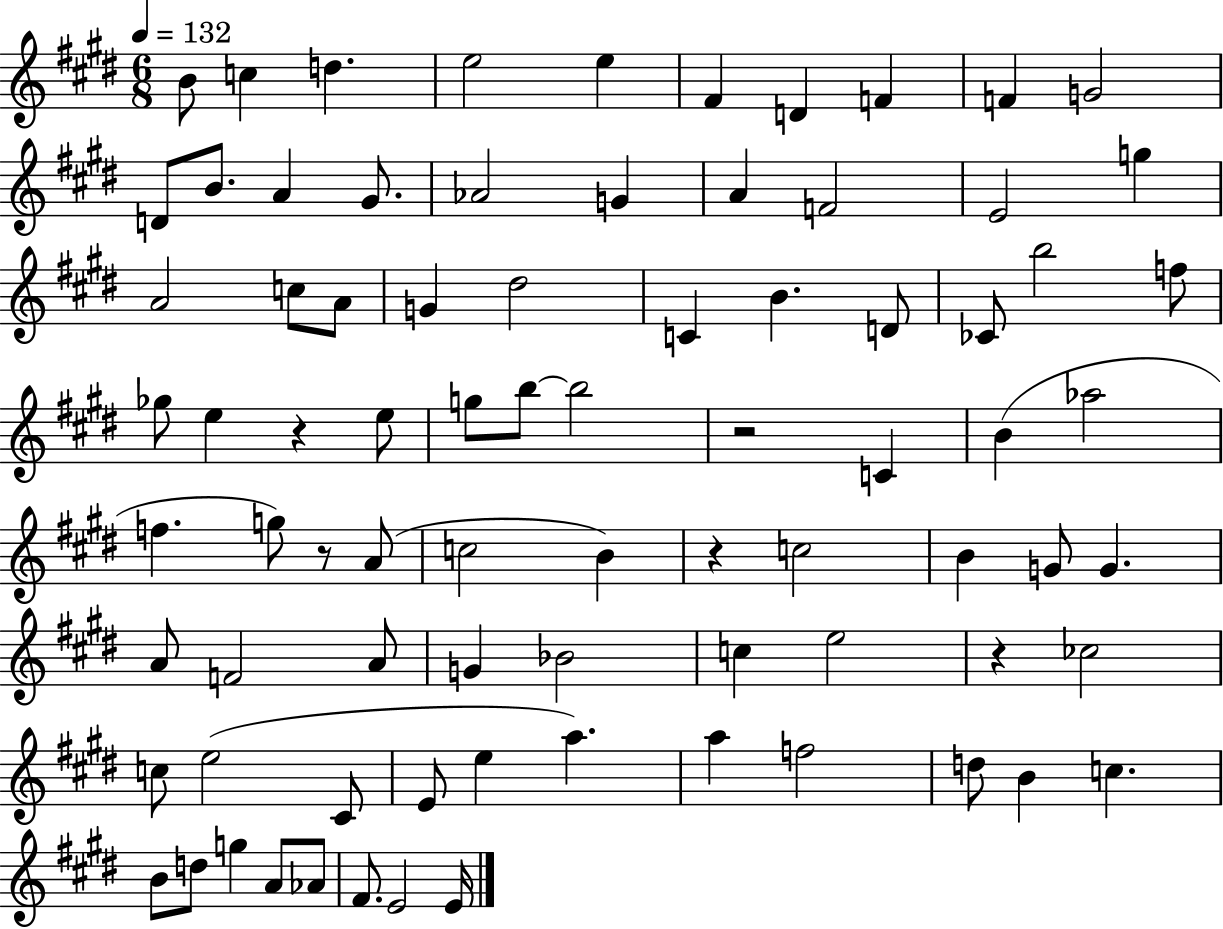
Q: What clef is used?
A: treble